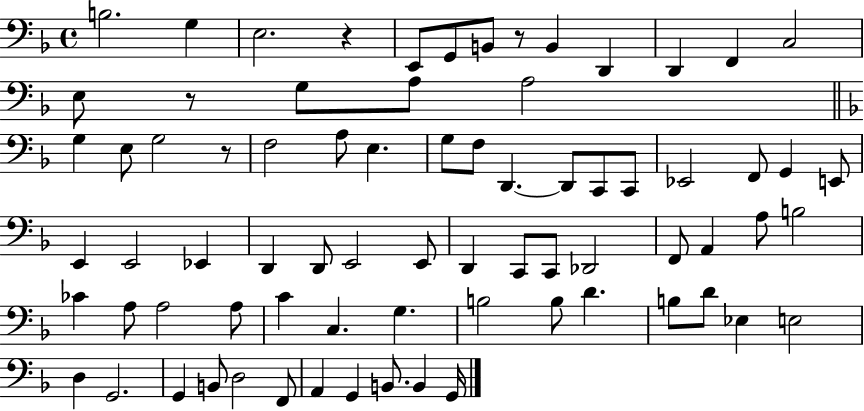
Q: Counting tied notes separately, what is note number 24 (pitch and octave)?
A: D2